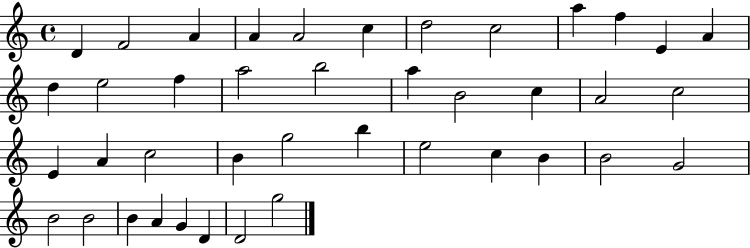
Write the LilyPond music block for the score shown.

{
  \clef treble
  \time 4/4
  \defaultTimeSignature
  \key c \major
  d'4 f'2 a'4 | a'4 a'2 c''4 | d''2 c''2 | a''4 f''4 e'4 a'4 | \break d''4 e''2 f''4 | a''2 b''2 | a''4 b'2 c''4 | a'2 c''2 | \break e'4 a'4 c''2 | b'4 g''2 b''4 | e''2 c''4 b'4 | b'2 g'2 | \break b'2 b'2 | b'4 a'4 g'4 d'4 | d'2 g''2 | \bar "|."
}